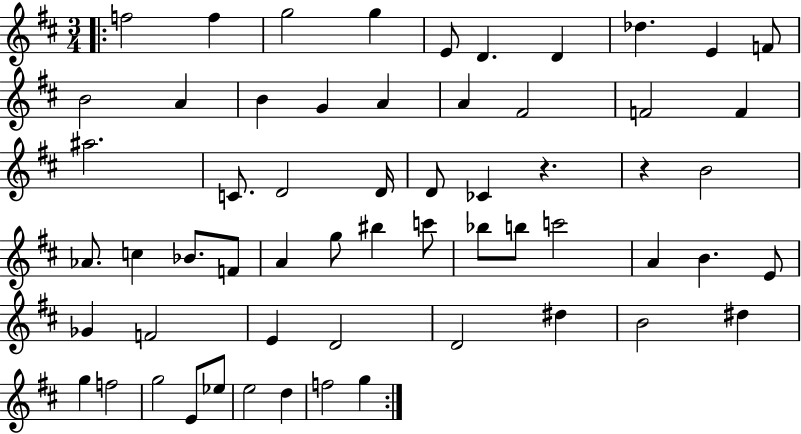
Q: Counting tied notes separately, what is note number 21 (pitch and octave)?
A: C4